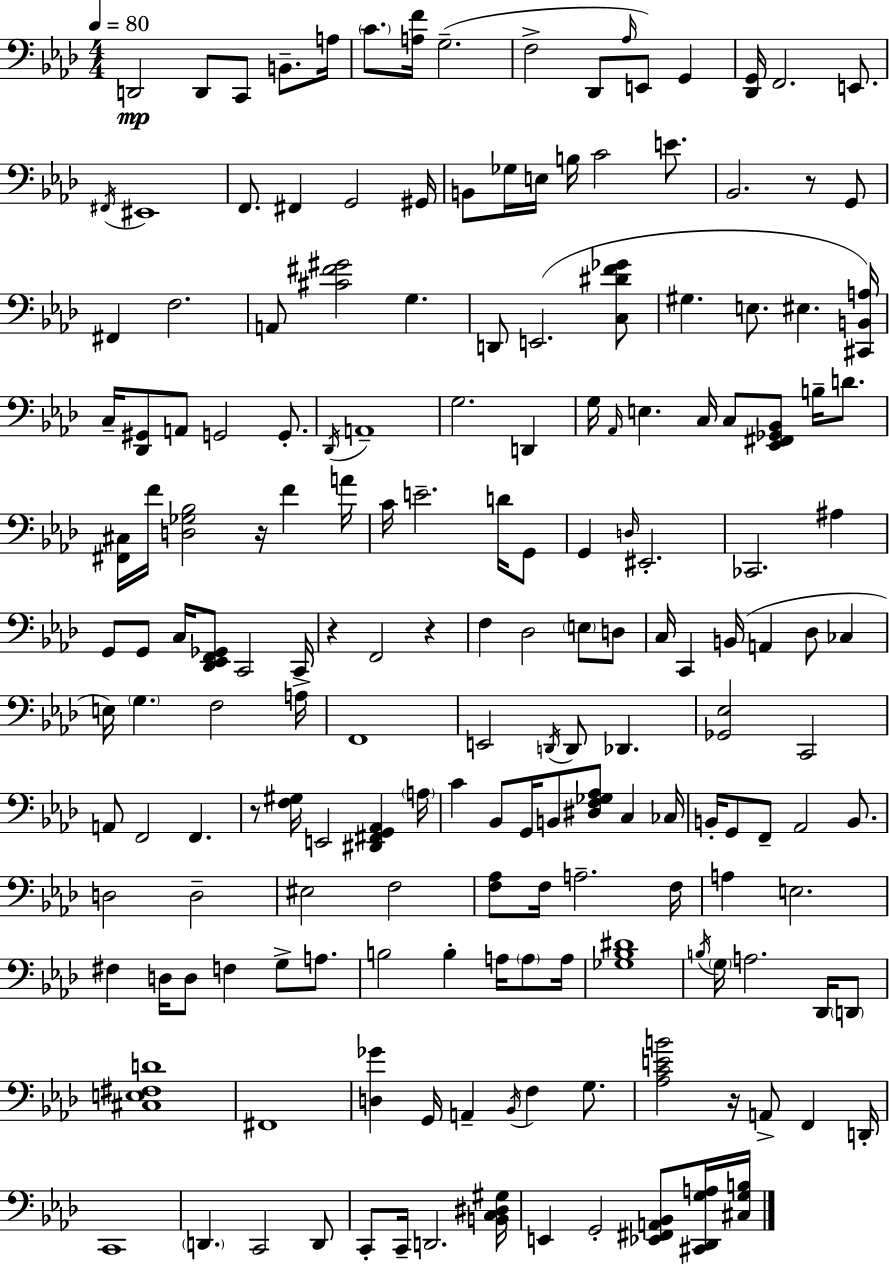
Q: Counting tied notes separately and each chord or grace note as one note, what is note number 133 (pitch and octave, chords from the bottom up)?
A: D3